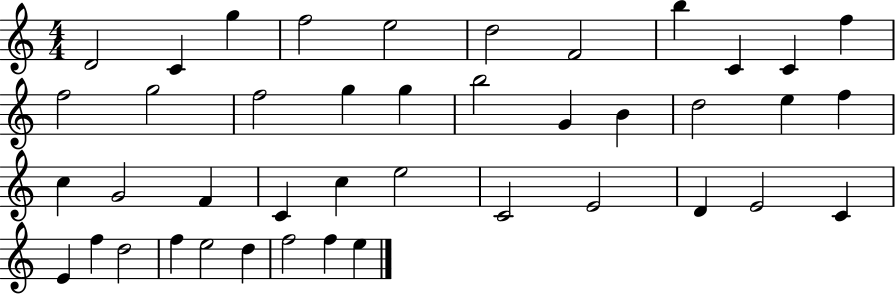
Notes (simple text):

D4/h C4/q G5/q F5/h E5/h D5/h F4/h B5/q C4/q C4/q F5/q F5/h G5/h F5/h G5/q G5/q B5/h G4/q B4/q D5/h E5/q F5/q C5/q G4/h F4/q C4/q C5/q E5/h C4/h E4/h D4/q E4/h C4/q E4/q F5/q D5/h F5/q E5/h D5/q F5/h F5/q E5/q